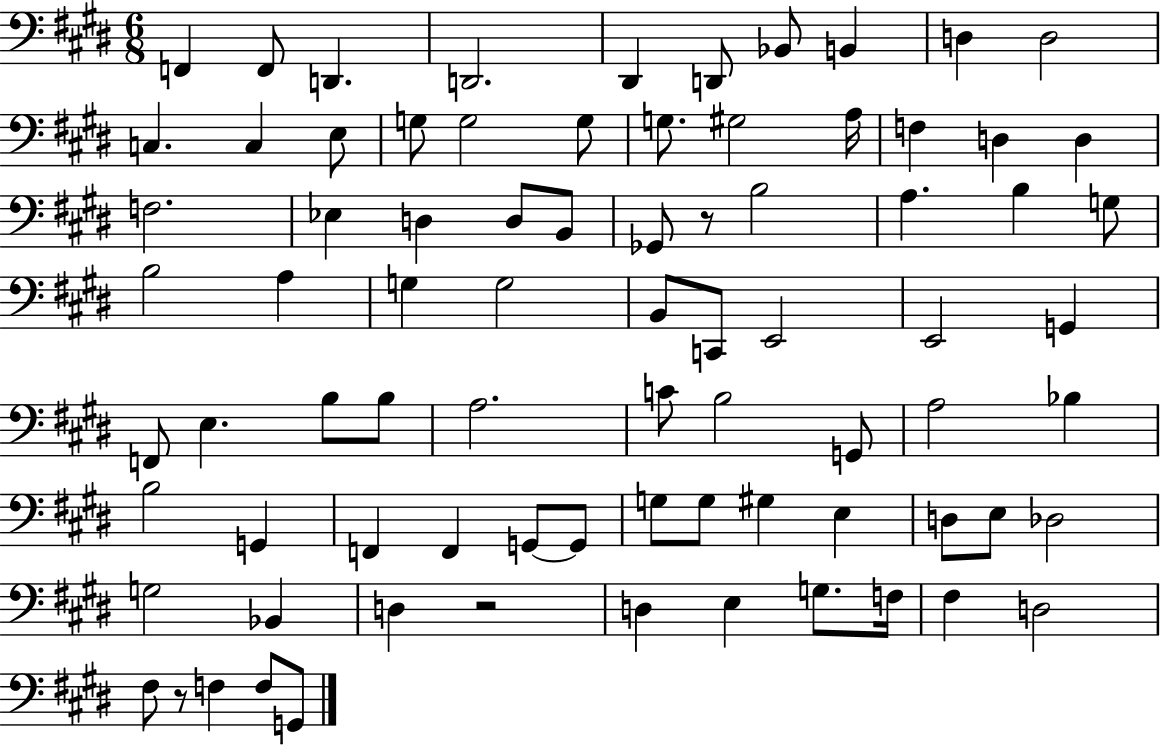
{
  \clef bass
  \numericTimeSignature
  \time 6/8
  \key e \major
  f,4 f,8 d,4. | d,2. | dis,4 d,8 bes,8 b,4 | d4 d2 | \break c4. c4 e8 | g8 g2 g8 | g8. gis2 a16 | f4 d4 d4 | \break f2. | ees4 d4 d8 b,8 | ges,8 r8 b2 | a4. b4 g8 | \break b2 a4 | g4 g2 | b,8 c,8 e,2 | e,2 g,4 | \break f,8 e4. b8 b8 | a2. | c'8 b2 g,8 | a2 bes4 | \break b2 g,4 | f,4 f,4 g,8~ g,8 | g8 g8 gis4 e4 | d8 e8 des2 | \break g2 bes,4 | d4 r2 | d4 e4 g8. f16 | fis4 d2 | \break fis8 r8 f4 f8 g,8 | \bar "|."
}